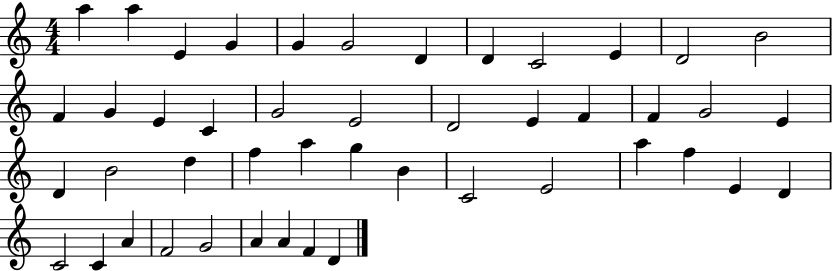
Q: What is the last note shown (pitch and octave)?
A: D4